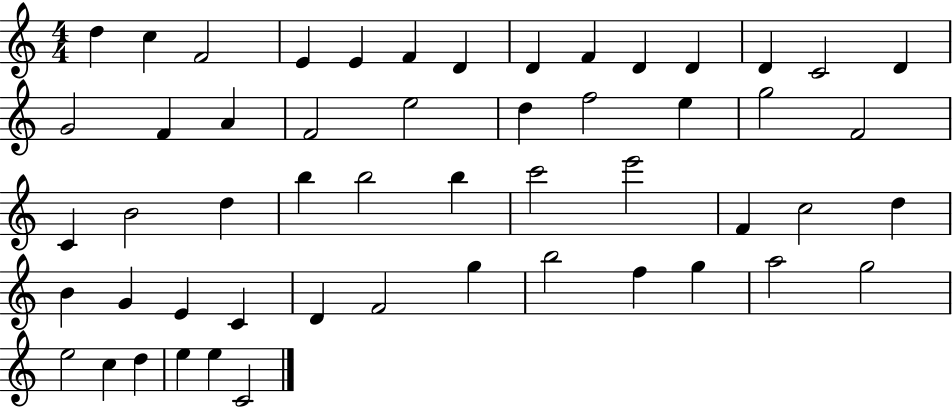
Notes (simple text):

D5/q C5/q F4/h E4/q E4/q F4/q D4/q D4/q F4/q D4/q D4/q D4/q C4/h D4/q G4/h F4/q A4/q F4/h E5/h D5/q F5/h E5/q G5/h F4/h C4/q B4/h D5/q B5/q B5/h B5/q C6/h E6/h F4/q C5/h D5/q B4/q G4/q E4/q C4/q D4/q F4/h G5/q B5/h F5/q G5/q A5/h G5/h E5/h C5/q D5/q E5/q E5/q C4/h